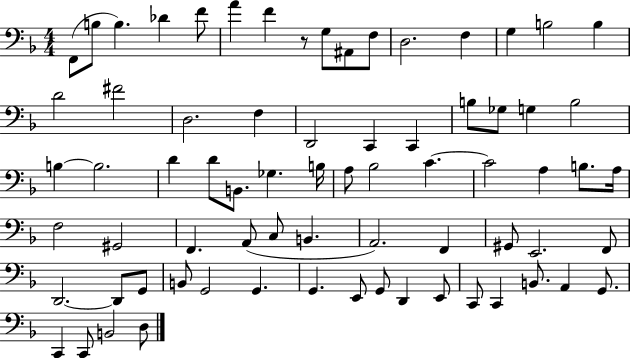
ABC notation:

X:1
T:
M:4/4
L:1/8
K:F clef=bass
(F,, =B, =B,3) _D2 F | A2 F2 z G, ^A,, F, | D,6 F,2 | G,2 =B,4 =B,2 |
D4 ^F4 | D,6 F,2 | D,,4 C,,2 C,,2 | =B, _G, =G,2 =B,4 |
=B,2- =B,6 | D2 D =B,,3/2 _G,3 =B,/2 | A, B,4 C3- | C4 A,2 =B,3/2 A,/2 |
F,4 ^G,,4 | F,,3 (A,, C, =B,,3 | A,,6) F,,2 | ^G,, E,,6 F,, |
D,,6- D,, G,, | =B,, G,,4 G,,3 | G,,3 E,, G,, D,,2 E,, | C,, C,,2 =B,,3/2 A,,2 G,,3/2 |
C,,2 C,, =B,,4 D, |]